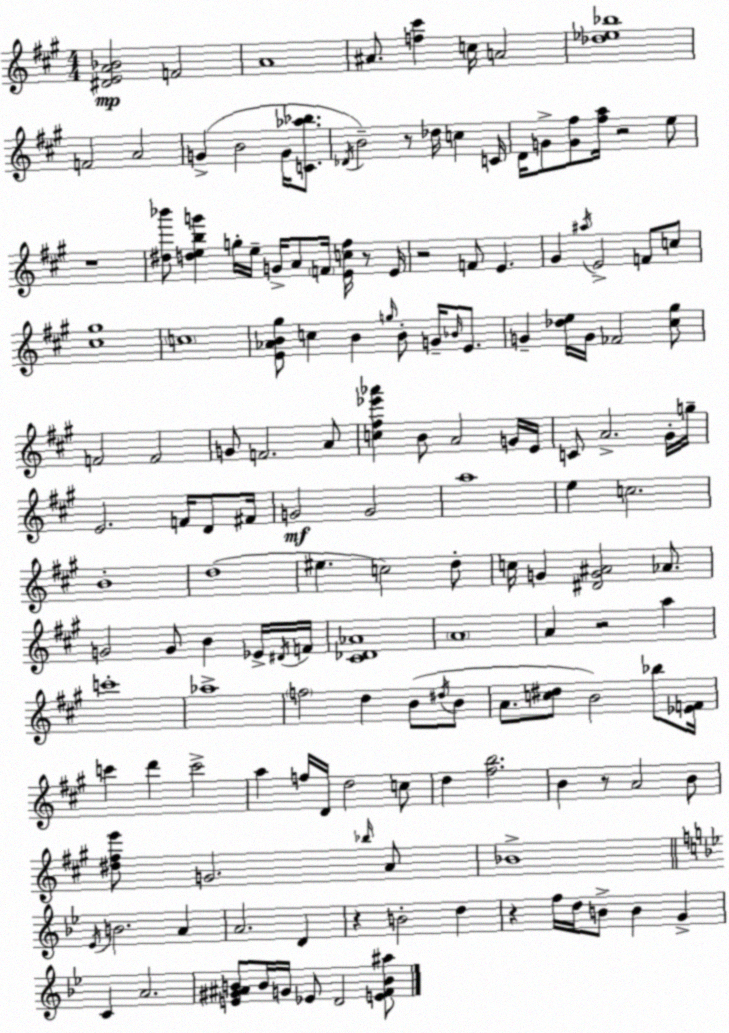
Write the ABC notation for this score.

X:1
T:
M:4/4
L:1/8
K:A
!mp![^DEA_B]4 =F4 | A8 | ^A3/2 [=fc']2 =c/2 =A4 | [_d_e_b]8 |
=F4 A4 | (!accent!=G2 B4 =G/2 [=C_a_b]3/2 | {/_D/2} !tenuto!B4) z _d/2 =c2 =C/2 | D/2 !accent!=G [=Gf] [fa]/2 z4 e |
z8 | [^d_b'] [=de=b=g']2 .=g/2 !tenuto!e/2 !accent!=G/2 A =F/2 [E=c^f]/2 z E/2 | z4 =F E3 | G2 {/^a/2} !accent!E4 =F =c |
[cg]8 | =c8 | [E_ABg] =c2 B2 {=g/2} .B !tenuto!=G/2 {_B/2} E3/2 | !tenuto!=G2 [_de]/2 =G/2 _F4 [c^g] |
=F4 =F4 | =G =F6 A | [=cf_e'_a']2 B =A4 =G/2 =E/2 | =C !accent!A6 .G/2 !tenuto!=g/2 |
E6 =F/2 D ^F/2 | !mf!=G4 =G4 | a8 | e2 =c6 |
.B8 | (d8 | ^e3 =c4) .d | =c/2 =G2 [^D=G^A]4 _A3/2 |
=G4 =G B2 !accent!_E/2 {/^D/2} =F/2 | [C_D_A]8 | A8 | A2 z4 a2 |
.=c'8 | !accent!_a8 | =f4 d2 (B {/^d/2} B | A3/2 [=c^d] B4) _b [_E=F]/2 |
=c'2 d'2 !accent!=c'4 | a2 =f/2 D/2 d4 =c | d2 [fb]6 | B2 z A4 B |
[^dfe'] =G6 {_b/2} A | !accent!_B8 ||
K:Bb
{/E/2} =B6 A2 | A6 D2 | z2 .=B4 d2 | z2 f/2 d/2 !accent!=B =B2 !accent!G2 |
C2 A6 | [=E^G^A=B] =B/2 =G/2 _E D4 [=EF=B^a] |]